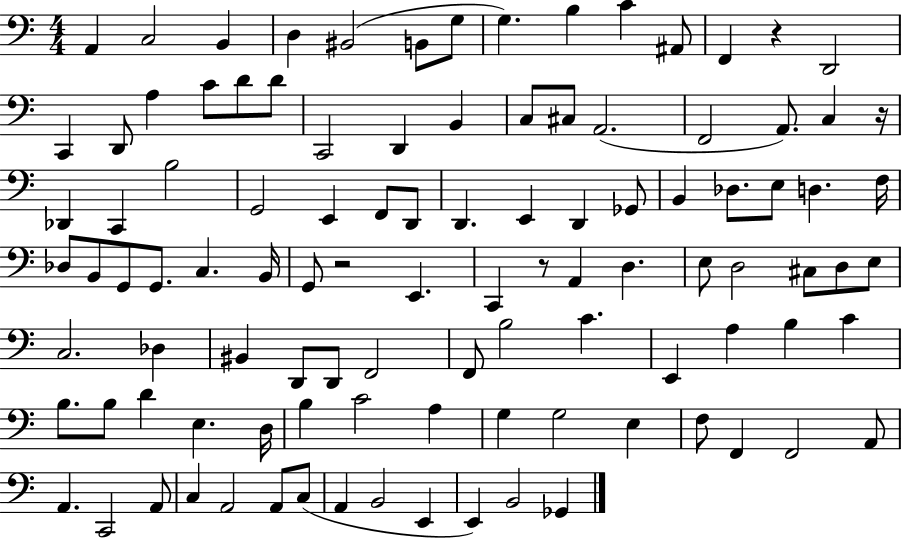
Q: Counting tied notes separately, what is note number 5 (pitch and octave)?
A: B#2